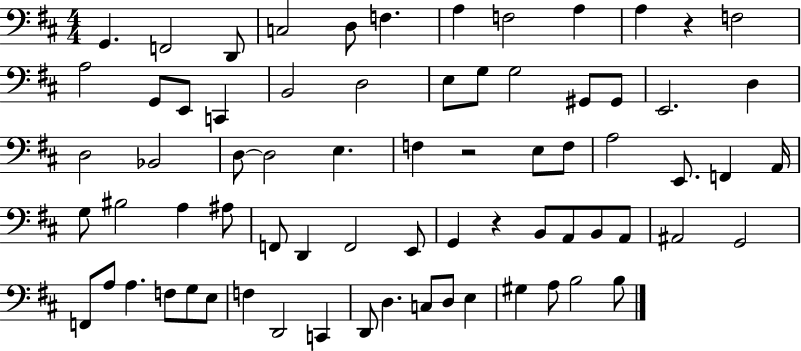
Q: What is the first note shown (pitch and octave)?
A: G2